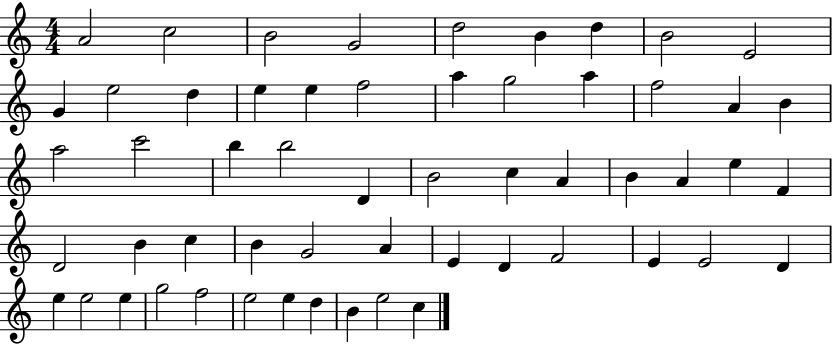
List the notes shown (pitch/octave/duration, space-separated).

A4/h C5/h B4/h G4/h D5/h B4/q D5/q B4/h E4/h G4/q E5/h D5/q E5/q E5/q F5/h A5/q G5/h A5/q F5/h A4/q B4/q A5/h C6/h B5/q B5/h D4/q B4/h C5/q A4/q B4/q A4/q E5/q F4/q D4/h B4/q C5/q B4/q G4/h A4/q E4/q D4/q F4/h E4/q E4/h D4/q E5/q E5/h E5/q G5/h F5/h E5/h E5/q D5/q B4/q E5/h C5/q